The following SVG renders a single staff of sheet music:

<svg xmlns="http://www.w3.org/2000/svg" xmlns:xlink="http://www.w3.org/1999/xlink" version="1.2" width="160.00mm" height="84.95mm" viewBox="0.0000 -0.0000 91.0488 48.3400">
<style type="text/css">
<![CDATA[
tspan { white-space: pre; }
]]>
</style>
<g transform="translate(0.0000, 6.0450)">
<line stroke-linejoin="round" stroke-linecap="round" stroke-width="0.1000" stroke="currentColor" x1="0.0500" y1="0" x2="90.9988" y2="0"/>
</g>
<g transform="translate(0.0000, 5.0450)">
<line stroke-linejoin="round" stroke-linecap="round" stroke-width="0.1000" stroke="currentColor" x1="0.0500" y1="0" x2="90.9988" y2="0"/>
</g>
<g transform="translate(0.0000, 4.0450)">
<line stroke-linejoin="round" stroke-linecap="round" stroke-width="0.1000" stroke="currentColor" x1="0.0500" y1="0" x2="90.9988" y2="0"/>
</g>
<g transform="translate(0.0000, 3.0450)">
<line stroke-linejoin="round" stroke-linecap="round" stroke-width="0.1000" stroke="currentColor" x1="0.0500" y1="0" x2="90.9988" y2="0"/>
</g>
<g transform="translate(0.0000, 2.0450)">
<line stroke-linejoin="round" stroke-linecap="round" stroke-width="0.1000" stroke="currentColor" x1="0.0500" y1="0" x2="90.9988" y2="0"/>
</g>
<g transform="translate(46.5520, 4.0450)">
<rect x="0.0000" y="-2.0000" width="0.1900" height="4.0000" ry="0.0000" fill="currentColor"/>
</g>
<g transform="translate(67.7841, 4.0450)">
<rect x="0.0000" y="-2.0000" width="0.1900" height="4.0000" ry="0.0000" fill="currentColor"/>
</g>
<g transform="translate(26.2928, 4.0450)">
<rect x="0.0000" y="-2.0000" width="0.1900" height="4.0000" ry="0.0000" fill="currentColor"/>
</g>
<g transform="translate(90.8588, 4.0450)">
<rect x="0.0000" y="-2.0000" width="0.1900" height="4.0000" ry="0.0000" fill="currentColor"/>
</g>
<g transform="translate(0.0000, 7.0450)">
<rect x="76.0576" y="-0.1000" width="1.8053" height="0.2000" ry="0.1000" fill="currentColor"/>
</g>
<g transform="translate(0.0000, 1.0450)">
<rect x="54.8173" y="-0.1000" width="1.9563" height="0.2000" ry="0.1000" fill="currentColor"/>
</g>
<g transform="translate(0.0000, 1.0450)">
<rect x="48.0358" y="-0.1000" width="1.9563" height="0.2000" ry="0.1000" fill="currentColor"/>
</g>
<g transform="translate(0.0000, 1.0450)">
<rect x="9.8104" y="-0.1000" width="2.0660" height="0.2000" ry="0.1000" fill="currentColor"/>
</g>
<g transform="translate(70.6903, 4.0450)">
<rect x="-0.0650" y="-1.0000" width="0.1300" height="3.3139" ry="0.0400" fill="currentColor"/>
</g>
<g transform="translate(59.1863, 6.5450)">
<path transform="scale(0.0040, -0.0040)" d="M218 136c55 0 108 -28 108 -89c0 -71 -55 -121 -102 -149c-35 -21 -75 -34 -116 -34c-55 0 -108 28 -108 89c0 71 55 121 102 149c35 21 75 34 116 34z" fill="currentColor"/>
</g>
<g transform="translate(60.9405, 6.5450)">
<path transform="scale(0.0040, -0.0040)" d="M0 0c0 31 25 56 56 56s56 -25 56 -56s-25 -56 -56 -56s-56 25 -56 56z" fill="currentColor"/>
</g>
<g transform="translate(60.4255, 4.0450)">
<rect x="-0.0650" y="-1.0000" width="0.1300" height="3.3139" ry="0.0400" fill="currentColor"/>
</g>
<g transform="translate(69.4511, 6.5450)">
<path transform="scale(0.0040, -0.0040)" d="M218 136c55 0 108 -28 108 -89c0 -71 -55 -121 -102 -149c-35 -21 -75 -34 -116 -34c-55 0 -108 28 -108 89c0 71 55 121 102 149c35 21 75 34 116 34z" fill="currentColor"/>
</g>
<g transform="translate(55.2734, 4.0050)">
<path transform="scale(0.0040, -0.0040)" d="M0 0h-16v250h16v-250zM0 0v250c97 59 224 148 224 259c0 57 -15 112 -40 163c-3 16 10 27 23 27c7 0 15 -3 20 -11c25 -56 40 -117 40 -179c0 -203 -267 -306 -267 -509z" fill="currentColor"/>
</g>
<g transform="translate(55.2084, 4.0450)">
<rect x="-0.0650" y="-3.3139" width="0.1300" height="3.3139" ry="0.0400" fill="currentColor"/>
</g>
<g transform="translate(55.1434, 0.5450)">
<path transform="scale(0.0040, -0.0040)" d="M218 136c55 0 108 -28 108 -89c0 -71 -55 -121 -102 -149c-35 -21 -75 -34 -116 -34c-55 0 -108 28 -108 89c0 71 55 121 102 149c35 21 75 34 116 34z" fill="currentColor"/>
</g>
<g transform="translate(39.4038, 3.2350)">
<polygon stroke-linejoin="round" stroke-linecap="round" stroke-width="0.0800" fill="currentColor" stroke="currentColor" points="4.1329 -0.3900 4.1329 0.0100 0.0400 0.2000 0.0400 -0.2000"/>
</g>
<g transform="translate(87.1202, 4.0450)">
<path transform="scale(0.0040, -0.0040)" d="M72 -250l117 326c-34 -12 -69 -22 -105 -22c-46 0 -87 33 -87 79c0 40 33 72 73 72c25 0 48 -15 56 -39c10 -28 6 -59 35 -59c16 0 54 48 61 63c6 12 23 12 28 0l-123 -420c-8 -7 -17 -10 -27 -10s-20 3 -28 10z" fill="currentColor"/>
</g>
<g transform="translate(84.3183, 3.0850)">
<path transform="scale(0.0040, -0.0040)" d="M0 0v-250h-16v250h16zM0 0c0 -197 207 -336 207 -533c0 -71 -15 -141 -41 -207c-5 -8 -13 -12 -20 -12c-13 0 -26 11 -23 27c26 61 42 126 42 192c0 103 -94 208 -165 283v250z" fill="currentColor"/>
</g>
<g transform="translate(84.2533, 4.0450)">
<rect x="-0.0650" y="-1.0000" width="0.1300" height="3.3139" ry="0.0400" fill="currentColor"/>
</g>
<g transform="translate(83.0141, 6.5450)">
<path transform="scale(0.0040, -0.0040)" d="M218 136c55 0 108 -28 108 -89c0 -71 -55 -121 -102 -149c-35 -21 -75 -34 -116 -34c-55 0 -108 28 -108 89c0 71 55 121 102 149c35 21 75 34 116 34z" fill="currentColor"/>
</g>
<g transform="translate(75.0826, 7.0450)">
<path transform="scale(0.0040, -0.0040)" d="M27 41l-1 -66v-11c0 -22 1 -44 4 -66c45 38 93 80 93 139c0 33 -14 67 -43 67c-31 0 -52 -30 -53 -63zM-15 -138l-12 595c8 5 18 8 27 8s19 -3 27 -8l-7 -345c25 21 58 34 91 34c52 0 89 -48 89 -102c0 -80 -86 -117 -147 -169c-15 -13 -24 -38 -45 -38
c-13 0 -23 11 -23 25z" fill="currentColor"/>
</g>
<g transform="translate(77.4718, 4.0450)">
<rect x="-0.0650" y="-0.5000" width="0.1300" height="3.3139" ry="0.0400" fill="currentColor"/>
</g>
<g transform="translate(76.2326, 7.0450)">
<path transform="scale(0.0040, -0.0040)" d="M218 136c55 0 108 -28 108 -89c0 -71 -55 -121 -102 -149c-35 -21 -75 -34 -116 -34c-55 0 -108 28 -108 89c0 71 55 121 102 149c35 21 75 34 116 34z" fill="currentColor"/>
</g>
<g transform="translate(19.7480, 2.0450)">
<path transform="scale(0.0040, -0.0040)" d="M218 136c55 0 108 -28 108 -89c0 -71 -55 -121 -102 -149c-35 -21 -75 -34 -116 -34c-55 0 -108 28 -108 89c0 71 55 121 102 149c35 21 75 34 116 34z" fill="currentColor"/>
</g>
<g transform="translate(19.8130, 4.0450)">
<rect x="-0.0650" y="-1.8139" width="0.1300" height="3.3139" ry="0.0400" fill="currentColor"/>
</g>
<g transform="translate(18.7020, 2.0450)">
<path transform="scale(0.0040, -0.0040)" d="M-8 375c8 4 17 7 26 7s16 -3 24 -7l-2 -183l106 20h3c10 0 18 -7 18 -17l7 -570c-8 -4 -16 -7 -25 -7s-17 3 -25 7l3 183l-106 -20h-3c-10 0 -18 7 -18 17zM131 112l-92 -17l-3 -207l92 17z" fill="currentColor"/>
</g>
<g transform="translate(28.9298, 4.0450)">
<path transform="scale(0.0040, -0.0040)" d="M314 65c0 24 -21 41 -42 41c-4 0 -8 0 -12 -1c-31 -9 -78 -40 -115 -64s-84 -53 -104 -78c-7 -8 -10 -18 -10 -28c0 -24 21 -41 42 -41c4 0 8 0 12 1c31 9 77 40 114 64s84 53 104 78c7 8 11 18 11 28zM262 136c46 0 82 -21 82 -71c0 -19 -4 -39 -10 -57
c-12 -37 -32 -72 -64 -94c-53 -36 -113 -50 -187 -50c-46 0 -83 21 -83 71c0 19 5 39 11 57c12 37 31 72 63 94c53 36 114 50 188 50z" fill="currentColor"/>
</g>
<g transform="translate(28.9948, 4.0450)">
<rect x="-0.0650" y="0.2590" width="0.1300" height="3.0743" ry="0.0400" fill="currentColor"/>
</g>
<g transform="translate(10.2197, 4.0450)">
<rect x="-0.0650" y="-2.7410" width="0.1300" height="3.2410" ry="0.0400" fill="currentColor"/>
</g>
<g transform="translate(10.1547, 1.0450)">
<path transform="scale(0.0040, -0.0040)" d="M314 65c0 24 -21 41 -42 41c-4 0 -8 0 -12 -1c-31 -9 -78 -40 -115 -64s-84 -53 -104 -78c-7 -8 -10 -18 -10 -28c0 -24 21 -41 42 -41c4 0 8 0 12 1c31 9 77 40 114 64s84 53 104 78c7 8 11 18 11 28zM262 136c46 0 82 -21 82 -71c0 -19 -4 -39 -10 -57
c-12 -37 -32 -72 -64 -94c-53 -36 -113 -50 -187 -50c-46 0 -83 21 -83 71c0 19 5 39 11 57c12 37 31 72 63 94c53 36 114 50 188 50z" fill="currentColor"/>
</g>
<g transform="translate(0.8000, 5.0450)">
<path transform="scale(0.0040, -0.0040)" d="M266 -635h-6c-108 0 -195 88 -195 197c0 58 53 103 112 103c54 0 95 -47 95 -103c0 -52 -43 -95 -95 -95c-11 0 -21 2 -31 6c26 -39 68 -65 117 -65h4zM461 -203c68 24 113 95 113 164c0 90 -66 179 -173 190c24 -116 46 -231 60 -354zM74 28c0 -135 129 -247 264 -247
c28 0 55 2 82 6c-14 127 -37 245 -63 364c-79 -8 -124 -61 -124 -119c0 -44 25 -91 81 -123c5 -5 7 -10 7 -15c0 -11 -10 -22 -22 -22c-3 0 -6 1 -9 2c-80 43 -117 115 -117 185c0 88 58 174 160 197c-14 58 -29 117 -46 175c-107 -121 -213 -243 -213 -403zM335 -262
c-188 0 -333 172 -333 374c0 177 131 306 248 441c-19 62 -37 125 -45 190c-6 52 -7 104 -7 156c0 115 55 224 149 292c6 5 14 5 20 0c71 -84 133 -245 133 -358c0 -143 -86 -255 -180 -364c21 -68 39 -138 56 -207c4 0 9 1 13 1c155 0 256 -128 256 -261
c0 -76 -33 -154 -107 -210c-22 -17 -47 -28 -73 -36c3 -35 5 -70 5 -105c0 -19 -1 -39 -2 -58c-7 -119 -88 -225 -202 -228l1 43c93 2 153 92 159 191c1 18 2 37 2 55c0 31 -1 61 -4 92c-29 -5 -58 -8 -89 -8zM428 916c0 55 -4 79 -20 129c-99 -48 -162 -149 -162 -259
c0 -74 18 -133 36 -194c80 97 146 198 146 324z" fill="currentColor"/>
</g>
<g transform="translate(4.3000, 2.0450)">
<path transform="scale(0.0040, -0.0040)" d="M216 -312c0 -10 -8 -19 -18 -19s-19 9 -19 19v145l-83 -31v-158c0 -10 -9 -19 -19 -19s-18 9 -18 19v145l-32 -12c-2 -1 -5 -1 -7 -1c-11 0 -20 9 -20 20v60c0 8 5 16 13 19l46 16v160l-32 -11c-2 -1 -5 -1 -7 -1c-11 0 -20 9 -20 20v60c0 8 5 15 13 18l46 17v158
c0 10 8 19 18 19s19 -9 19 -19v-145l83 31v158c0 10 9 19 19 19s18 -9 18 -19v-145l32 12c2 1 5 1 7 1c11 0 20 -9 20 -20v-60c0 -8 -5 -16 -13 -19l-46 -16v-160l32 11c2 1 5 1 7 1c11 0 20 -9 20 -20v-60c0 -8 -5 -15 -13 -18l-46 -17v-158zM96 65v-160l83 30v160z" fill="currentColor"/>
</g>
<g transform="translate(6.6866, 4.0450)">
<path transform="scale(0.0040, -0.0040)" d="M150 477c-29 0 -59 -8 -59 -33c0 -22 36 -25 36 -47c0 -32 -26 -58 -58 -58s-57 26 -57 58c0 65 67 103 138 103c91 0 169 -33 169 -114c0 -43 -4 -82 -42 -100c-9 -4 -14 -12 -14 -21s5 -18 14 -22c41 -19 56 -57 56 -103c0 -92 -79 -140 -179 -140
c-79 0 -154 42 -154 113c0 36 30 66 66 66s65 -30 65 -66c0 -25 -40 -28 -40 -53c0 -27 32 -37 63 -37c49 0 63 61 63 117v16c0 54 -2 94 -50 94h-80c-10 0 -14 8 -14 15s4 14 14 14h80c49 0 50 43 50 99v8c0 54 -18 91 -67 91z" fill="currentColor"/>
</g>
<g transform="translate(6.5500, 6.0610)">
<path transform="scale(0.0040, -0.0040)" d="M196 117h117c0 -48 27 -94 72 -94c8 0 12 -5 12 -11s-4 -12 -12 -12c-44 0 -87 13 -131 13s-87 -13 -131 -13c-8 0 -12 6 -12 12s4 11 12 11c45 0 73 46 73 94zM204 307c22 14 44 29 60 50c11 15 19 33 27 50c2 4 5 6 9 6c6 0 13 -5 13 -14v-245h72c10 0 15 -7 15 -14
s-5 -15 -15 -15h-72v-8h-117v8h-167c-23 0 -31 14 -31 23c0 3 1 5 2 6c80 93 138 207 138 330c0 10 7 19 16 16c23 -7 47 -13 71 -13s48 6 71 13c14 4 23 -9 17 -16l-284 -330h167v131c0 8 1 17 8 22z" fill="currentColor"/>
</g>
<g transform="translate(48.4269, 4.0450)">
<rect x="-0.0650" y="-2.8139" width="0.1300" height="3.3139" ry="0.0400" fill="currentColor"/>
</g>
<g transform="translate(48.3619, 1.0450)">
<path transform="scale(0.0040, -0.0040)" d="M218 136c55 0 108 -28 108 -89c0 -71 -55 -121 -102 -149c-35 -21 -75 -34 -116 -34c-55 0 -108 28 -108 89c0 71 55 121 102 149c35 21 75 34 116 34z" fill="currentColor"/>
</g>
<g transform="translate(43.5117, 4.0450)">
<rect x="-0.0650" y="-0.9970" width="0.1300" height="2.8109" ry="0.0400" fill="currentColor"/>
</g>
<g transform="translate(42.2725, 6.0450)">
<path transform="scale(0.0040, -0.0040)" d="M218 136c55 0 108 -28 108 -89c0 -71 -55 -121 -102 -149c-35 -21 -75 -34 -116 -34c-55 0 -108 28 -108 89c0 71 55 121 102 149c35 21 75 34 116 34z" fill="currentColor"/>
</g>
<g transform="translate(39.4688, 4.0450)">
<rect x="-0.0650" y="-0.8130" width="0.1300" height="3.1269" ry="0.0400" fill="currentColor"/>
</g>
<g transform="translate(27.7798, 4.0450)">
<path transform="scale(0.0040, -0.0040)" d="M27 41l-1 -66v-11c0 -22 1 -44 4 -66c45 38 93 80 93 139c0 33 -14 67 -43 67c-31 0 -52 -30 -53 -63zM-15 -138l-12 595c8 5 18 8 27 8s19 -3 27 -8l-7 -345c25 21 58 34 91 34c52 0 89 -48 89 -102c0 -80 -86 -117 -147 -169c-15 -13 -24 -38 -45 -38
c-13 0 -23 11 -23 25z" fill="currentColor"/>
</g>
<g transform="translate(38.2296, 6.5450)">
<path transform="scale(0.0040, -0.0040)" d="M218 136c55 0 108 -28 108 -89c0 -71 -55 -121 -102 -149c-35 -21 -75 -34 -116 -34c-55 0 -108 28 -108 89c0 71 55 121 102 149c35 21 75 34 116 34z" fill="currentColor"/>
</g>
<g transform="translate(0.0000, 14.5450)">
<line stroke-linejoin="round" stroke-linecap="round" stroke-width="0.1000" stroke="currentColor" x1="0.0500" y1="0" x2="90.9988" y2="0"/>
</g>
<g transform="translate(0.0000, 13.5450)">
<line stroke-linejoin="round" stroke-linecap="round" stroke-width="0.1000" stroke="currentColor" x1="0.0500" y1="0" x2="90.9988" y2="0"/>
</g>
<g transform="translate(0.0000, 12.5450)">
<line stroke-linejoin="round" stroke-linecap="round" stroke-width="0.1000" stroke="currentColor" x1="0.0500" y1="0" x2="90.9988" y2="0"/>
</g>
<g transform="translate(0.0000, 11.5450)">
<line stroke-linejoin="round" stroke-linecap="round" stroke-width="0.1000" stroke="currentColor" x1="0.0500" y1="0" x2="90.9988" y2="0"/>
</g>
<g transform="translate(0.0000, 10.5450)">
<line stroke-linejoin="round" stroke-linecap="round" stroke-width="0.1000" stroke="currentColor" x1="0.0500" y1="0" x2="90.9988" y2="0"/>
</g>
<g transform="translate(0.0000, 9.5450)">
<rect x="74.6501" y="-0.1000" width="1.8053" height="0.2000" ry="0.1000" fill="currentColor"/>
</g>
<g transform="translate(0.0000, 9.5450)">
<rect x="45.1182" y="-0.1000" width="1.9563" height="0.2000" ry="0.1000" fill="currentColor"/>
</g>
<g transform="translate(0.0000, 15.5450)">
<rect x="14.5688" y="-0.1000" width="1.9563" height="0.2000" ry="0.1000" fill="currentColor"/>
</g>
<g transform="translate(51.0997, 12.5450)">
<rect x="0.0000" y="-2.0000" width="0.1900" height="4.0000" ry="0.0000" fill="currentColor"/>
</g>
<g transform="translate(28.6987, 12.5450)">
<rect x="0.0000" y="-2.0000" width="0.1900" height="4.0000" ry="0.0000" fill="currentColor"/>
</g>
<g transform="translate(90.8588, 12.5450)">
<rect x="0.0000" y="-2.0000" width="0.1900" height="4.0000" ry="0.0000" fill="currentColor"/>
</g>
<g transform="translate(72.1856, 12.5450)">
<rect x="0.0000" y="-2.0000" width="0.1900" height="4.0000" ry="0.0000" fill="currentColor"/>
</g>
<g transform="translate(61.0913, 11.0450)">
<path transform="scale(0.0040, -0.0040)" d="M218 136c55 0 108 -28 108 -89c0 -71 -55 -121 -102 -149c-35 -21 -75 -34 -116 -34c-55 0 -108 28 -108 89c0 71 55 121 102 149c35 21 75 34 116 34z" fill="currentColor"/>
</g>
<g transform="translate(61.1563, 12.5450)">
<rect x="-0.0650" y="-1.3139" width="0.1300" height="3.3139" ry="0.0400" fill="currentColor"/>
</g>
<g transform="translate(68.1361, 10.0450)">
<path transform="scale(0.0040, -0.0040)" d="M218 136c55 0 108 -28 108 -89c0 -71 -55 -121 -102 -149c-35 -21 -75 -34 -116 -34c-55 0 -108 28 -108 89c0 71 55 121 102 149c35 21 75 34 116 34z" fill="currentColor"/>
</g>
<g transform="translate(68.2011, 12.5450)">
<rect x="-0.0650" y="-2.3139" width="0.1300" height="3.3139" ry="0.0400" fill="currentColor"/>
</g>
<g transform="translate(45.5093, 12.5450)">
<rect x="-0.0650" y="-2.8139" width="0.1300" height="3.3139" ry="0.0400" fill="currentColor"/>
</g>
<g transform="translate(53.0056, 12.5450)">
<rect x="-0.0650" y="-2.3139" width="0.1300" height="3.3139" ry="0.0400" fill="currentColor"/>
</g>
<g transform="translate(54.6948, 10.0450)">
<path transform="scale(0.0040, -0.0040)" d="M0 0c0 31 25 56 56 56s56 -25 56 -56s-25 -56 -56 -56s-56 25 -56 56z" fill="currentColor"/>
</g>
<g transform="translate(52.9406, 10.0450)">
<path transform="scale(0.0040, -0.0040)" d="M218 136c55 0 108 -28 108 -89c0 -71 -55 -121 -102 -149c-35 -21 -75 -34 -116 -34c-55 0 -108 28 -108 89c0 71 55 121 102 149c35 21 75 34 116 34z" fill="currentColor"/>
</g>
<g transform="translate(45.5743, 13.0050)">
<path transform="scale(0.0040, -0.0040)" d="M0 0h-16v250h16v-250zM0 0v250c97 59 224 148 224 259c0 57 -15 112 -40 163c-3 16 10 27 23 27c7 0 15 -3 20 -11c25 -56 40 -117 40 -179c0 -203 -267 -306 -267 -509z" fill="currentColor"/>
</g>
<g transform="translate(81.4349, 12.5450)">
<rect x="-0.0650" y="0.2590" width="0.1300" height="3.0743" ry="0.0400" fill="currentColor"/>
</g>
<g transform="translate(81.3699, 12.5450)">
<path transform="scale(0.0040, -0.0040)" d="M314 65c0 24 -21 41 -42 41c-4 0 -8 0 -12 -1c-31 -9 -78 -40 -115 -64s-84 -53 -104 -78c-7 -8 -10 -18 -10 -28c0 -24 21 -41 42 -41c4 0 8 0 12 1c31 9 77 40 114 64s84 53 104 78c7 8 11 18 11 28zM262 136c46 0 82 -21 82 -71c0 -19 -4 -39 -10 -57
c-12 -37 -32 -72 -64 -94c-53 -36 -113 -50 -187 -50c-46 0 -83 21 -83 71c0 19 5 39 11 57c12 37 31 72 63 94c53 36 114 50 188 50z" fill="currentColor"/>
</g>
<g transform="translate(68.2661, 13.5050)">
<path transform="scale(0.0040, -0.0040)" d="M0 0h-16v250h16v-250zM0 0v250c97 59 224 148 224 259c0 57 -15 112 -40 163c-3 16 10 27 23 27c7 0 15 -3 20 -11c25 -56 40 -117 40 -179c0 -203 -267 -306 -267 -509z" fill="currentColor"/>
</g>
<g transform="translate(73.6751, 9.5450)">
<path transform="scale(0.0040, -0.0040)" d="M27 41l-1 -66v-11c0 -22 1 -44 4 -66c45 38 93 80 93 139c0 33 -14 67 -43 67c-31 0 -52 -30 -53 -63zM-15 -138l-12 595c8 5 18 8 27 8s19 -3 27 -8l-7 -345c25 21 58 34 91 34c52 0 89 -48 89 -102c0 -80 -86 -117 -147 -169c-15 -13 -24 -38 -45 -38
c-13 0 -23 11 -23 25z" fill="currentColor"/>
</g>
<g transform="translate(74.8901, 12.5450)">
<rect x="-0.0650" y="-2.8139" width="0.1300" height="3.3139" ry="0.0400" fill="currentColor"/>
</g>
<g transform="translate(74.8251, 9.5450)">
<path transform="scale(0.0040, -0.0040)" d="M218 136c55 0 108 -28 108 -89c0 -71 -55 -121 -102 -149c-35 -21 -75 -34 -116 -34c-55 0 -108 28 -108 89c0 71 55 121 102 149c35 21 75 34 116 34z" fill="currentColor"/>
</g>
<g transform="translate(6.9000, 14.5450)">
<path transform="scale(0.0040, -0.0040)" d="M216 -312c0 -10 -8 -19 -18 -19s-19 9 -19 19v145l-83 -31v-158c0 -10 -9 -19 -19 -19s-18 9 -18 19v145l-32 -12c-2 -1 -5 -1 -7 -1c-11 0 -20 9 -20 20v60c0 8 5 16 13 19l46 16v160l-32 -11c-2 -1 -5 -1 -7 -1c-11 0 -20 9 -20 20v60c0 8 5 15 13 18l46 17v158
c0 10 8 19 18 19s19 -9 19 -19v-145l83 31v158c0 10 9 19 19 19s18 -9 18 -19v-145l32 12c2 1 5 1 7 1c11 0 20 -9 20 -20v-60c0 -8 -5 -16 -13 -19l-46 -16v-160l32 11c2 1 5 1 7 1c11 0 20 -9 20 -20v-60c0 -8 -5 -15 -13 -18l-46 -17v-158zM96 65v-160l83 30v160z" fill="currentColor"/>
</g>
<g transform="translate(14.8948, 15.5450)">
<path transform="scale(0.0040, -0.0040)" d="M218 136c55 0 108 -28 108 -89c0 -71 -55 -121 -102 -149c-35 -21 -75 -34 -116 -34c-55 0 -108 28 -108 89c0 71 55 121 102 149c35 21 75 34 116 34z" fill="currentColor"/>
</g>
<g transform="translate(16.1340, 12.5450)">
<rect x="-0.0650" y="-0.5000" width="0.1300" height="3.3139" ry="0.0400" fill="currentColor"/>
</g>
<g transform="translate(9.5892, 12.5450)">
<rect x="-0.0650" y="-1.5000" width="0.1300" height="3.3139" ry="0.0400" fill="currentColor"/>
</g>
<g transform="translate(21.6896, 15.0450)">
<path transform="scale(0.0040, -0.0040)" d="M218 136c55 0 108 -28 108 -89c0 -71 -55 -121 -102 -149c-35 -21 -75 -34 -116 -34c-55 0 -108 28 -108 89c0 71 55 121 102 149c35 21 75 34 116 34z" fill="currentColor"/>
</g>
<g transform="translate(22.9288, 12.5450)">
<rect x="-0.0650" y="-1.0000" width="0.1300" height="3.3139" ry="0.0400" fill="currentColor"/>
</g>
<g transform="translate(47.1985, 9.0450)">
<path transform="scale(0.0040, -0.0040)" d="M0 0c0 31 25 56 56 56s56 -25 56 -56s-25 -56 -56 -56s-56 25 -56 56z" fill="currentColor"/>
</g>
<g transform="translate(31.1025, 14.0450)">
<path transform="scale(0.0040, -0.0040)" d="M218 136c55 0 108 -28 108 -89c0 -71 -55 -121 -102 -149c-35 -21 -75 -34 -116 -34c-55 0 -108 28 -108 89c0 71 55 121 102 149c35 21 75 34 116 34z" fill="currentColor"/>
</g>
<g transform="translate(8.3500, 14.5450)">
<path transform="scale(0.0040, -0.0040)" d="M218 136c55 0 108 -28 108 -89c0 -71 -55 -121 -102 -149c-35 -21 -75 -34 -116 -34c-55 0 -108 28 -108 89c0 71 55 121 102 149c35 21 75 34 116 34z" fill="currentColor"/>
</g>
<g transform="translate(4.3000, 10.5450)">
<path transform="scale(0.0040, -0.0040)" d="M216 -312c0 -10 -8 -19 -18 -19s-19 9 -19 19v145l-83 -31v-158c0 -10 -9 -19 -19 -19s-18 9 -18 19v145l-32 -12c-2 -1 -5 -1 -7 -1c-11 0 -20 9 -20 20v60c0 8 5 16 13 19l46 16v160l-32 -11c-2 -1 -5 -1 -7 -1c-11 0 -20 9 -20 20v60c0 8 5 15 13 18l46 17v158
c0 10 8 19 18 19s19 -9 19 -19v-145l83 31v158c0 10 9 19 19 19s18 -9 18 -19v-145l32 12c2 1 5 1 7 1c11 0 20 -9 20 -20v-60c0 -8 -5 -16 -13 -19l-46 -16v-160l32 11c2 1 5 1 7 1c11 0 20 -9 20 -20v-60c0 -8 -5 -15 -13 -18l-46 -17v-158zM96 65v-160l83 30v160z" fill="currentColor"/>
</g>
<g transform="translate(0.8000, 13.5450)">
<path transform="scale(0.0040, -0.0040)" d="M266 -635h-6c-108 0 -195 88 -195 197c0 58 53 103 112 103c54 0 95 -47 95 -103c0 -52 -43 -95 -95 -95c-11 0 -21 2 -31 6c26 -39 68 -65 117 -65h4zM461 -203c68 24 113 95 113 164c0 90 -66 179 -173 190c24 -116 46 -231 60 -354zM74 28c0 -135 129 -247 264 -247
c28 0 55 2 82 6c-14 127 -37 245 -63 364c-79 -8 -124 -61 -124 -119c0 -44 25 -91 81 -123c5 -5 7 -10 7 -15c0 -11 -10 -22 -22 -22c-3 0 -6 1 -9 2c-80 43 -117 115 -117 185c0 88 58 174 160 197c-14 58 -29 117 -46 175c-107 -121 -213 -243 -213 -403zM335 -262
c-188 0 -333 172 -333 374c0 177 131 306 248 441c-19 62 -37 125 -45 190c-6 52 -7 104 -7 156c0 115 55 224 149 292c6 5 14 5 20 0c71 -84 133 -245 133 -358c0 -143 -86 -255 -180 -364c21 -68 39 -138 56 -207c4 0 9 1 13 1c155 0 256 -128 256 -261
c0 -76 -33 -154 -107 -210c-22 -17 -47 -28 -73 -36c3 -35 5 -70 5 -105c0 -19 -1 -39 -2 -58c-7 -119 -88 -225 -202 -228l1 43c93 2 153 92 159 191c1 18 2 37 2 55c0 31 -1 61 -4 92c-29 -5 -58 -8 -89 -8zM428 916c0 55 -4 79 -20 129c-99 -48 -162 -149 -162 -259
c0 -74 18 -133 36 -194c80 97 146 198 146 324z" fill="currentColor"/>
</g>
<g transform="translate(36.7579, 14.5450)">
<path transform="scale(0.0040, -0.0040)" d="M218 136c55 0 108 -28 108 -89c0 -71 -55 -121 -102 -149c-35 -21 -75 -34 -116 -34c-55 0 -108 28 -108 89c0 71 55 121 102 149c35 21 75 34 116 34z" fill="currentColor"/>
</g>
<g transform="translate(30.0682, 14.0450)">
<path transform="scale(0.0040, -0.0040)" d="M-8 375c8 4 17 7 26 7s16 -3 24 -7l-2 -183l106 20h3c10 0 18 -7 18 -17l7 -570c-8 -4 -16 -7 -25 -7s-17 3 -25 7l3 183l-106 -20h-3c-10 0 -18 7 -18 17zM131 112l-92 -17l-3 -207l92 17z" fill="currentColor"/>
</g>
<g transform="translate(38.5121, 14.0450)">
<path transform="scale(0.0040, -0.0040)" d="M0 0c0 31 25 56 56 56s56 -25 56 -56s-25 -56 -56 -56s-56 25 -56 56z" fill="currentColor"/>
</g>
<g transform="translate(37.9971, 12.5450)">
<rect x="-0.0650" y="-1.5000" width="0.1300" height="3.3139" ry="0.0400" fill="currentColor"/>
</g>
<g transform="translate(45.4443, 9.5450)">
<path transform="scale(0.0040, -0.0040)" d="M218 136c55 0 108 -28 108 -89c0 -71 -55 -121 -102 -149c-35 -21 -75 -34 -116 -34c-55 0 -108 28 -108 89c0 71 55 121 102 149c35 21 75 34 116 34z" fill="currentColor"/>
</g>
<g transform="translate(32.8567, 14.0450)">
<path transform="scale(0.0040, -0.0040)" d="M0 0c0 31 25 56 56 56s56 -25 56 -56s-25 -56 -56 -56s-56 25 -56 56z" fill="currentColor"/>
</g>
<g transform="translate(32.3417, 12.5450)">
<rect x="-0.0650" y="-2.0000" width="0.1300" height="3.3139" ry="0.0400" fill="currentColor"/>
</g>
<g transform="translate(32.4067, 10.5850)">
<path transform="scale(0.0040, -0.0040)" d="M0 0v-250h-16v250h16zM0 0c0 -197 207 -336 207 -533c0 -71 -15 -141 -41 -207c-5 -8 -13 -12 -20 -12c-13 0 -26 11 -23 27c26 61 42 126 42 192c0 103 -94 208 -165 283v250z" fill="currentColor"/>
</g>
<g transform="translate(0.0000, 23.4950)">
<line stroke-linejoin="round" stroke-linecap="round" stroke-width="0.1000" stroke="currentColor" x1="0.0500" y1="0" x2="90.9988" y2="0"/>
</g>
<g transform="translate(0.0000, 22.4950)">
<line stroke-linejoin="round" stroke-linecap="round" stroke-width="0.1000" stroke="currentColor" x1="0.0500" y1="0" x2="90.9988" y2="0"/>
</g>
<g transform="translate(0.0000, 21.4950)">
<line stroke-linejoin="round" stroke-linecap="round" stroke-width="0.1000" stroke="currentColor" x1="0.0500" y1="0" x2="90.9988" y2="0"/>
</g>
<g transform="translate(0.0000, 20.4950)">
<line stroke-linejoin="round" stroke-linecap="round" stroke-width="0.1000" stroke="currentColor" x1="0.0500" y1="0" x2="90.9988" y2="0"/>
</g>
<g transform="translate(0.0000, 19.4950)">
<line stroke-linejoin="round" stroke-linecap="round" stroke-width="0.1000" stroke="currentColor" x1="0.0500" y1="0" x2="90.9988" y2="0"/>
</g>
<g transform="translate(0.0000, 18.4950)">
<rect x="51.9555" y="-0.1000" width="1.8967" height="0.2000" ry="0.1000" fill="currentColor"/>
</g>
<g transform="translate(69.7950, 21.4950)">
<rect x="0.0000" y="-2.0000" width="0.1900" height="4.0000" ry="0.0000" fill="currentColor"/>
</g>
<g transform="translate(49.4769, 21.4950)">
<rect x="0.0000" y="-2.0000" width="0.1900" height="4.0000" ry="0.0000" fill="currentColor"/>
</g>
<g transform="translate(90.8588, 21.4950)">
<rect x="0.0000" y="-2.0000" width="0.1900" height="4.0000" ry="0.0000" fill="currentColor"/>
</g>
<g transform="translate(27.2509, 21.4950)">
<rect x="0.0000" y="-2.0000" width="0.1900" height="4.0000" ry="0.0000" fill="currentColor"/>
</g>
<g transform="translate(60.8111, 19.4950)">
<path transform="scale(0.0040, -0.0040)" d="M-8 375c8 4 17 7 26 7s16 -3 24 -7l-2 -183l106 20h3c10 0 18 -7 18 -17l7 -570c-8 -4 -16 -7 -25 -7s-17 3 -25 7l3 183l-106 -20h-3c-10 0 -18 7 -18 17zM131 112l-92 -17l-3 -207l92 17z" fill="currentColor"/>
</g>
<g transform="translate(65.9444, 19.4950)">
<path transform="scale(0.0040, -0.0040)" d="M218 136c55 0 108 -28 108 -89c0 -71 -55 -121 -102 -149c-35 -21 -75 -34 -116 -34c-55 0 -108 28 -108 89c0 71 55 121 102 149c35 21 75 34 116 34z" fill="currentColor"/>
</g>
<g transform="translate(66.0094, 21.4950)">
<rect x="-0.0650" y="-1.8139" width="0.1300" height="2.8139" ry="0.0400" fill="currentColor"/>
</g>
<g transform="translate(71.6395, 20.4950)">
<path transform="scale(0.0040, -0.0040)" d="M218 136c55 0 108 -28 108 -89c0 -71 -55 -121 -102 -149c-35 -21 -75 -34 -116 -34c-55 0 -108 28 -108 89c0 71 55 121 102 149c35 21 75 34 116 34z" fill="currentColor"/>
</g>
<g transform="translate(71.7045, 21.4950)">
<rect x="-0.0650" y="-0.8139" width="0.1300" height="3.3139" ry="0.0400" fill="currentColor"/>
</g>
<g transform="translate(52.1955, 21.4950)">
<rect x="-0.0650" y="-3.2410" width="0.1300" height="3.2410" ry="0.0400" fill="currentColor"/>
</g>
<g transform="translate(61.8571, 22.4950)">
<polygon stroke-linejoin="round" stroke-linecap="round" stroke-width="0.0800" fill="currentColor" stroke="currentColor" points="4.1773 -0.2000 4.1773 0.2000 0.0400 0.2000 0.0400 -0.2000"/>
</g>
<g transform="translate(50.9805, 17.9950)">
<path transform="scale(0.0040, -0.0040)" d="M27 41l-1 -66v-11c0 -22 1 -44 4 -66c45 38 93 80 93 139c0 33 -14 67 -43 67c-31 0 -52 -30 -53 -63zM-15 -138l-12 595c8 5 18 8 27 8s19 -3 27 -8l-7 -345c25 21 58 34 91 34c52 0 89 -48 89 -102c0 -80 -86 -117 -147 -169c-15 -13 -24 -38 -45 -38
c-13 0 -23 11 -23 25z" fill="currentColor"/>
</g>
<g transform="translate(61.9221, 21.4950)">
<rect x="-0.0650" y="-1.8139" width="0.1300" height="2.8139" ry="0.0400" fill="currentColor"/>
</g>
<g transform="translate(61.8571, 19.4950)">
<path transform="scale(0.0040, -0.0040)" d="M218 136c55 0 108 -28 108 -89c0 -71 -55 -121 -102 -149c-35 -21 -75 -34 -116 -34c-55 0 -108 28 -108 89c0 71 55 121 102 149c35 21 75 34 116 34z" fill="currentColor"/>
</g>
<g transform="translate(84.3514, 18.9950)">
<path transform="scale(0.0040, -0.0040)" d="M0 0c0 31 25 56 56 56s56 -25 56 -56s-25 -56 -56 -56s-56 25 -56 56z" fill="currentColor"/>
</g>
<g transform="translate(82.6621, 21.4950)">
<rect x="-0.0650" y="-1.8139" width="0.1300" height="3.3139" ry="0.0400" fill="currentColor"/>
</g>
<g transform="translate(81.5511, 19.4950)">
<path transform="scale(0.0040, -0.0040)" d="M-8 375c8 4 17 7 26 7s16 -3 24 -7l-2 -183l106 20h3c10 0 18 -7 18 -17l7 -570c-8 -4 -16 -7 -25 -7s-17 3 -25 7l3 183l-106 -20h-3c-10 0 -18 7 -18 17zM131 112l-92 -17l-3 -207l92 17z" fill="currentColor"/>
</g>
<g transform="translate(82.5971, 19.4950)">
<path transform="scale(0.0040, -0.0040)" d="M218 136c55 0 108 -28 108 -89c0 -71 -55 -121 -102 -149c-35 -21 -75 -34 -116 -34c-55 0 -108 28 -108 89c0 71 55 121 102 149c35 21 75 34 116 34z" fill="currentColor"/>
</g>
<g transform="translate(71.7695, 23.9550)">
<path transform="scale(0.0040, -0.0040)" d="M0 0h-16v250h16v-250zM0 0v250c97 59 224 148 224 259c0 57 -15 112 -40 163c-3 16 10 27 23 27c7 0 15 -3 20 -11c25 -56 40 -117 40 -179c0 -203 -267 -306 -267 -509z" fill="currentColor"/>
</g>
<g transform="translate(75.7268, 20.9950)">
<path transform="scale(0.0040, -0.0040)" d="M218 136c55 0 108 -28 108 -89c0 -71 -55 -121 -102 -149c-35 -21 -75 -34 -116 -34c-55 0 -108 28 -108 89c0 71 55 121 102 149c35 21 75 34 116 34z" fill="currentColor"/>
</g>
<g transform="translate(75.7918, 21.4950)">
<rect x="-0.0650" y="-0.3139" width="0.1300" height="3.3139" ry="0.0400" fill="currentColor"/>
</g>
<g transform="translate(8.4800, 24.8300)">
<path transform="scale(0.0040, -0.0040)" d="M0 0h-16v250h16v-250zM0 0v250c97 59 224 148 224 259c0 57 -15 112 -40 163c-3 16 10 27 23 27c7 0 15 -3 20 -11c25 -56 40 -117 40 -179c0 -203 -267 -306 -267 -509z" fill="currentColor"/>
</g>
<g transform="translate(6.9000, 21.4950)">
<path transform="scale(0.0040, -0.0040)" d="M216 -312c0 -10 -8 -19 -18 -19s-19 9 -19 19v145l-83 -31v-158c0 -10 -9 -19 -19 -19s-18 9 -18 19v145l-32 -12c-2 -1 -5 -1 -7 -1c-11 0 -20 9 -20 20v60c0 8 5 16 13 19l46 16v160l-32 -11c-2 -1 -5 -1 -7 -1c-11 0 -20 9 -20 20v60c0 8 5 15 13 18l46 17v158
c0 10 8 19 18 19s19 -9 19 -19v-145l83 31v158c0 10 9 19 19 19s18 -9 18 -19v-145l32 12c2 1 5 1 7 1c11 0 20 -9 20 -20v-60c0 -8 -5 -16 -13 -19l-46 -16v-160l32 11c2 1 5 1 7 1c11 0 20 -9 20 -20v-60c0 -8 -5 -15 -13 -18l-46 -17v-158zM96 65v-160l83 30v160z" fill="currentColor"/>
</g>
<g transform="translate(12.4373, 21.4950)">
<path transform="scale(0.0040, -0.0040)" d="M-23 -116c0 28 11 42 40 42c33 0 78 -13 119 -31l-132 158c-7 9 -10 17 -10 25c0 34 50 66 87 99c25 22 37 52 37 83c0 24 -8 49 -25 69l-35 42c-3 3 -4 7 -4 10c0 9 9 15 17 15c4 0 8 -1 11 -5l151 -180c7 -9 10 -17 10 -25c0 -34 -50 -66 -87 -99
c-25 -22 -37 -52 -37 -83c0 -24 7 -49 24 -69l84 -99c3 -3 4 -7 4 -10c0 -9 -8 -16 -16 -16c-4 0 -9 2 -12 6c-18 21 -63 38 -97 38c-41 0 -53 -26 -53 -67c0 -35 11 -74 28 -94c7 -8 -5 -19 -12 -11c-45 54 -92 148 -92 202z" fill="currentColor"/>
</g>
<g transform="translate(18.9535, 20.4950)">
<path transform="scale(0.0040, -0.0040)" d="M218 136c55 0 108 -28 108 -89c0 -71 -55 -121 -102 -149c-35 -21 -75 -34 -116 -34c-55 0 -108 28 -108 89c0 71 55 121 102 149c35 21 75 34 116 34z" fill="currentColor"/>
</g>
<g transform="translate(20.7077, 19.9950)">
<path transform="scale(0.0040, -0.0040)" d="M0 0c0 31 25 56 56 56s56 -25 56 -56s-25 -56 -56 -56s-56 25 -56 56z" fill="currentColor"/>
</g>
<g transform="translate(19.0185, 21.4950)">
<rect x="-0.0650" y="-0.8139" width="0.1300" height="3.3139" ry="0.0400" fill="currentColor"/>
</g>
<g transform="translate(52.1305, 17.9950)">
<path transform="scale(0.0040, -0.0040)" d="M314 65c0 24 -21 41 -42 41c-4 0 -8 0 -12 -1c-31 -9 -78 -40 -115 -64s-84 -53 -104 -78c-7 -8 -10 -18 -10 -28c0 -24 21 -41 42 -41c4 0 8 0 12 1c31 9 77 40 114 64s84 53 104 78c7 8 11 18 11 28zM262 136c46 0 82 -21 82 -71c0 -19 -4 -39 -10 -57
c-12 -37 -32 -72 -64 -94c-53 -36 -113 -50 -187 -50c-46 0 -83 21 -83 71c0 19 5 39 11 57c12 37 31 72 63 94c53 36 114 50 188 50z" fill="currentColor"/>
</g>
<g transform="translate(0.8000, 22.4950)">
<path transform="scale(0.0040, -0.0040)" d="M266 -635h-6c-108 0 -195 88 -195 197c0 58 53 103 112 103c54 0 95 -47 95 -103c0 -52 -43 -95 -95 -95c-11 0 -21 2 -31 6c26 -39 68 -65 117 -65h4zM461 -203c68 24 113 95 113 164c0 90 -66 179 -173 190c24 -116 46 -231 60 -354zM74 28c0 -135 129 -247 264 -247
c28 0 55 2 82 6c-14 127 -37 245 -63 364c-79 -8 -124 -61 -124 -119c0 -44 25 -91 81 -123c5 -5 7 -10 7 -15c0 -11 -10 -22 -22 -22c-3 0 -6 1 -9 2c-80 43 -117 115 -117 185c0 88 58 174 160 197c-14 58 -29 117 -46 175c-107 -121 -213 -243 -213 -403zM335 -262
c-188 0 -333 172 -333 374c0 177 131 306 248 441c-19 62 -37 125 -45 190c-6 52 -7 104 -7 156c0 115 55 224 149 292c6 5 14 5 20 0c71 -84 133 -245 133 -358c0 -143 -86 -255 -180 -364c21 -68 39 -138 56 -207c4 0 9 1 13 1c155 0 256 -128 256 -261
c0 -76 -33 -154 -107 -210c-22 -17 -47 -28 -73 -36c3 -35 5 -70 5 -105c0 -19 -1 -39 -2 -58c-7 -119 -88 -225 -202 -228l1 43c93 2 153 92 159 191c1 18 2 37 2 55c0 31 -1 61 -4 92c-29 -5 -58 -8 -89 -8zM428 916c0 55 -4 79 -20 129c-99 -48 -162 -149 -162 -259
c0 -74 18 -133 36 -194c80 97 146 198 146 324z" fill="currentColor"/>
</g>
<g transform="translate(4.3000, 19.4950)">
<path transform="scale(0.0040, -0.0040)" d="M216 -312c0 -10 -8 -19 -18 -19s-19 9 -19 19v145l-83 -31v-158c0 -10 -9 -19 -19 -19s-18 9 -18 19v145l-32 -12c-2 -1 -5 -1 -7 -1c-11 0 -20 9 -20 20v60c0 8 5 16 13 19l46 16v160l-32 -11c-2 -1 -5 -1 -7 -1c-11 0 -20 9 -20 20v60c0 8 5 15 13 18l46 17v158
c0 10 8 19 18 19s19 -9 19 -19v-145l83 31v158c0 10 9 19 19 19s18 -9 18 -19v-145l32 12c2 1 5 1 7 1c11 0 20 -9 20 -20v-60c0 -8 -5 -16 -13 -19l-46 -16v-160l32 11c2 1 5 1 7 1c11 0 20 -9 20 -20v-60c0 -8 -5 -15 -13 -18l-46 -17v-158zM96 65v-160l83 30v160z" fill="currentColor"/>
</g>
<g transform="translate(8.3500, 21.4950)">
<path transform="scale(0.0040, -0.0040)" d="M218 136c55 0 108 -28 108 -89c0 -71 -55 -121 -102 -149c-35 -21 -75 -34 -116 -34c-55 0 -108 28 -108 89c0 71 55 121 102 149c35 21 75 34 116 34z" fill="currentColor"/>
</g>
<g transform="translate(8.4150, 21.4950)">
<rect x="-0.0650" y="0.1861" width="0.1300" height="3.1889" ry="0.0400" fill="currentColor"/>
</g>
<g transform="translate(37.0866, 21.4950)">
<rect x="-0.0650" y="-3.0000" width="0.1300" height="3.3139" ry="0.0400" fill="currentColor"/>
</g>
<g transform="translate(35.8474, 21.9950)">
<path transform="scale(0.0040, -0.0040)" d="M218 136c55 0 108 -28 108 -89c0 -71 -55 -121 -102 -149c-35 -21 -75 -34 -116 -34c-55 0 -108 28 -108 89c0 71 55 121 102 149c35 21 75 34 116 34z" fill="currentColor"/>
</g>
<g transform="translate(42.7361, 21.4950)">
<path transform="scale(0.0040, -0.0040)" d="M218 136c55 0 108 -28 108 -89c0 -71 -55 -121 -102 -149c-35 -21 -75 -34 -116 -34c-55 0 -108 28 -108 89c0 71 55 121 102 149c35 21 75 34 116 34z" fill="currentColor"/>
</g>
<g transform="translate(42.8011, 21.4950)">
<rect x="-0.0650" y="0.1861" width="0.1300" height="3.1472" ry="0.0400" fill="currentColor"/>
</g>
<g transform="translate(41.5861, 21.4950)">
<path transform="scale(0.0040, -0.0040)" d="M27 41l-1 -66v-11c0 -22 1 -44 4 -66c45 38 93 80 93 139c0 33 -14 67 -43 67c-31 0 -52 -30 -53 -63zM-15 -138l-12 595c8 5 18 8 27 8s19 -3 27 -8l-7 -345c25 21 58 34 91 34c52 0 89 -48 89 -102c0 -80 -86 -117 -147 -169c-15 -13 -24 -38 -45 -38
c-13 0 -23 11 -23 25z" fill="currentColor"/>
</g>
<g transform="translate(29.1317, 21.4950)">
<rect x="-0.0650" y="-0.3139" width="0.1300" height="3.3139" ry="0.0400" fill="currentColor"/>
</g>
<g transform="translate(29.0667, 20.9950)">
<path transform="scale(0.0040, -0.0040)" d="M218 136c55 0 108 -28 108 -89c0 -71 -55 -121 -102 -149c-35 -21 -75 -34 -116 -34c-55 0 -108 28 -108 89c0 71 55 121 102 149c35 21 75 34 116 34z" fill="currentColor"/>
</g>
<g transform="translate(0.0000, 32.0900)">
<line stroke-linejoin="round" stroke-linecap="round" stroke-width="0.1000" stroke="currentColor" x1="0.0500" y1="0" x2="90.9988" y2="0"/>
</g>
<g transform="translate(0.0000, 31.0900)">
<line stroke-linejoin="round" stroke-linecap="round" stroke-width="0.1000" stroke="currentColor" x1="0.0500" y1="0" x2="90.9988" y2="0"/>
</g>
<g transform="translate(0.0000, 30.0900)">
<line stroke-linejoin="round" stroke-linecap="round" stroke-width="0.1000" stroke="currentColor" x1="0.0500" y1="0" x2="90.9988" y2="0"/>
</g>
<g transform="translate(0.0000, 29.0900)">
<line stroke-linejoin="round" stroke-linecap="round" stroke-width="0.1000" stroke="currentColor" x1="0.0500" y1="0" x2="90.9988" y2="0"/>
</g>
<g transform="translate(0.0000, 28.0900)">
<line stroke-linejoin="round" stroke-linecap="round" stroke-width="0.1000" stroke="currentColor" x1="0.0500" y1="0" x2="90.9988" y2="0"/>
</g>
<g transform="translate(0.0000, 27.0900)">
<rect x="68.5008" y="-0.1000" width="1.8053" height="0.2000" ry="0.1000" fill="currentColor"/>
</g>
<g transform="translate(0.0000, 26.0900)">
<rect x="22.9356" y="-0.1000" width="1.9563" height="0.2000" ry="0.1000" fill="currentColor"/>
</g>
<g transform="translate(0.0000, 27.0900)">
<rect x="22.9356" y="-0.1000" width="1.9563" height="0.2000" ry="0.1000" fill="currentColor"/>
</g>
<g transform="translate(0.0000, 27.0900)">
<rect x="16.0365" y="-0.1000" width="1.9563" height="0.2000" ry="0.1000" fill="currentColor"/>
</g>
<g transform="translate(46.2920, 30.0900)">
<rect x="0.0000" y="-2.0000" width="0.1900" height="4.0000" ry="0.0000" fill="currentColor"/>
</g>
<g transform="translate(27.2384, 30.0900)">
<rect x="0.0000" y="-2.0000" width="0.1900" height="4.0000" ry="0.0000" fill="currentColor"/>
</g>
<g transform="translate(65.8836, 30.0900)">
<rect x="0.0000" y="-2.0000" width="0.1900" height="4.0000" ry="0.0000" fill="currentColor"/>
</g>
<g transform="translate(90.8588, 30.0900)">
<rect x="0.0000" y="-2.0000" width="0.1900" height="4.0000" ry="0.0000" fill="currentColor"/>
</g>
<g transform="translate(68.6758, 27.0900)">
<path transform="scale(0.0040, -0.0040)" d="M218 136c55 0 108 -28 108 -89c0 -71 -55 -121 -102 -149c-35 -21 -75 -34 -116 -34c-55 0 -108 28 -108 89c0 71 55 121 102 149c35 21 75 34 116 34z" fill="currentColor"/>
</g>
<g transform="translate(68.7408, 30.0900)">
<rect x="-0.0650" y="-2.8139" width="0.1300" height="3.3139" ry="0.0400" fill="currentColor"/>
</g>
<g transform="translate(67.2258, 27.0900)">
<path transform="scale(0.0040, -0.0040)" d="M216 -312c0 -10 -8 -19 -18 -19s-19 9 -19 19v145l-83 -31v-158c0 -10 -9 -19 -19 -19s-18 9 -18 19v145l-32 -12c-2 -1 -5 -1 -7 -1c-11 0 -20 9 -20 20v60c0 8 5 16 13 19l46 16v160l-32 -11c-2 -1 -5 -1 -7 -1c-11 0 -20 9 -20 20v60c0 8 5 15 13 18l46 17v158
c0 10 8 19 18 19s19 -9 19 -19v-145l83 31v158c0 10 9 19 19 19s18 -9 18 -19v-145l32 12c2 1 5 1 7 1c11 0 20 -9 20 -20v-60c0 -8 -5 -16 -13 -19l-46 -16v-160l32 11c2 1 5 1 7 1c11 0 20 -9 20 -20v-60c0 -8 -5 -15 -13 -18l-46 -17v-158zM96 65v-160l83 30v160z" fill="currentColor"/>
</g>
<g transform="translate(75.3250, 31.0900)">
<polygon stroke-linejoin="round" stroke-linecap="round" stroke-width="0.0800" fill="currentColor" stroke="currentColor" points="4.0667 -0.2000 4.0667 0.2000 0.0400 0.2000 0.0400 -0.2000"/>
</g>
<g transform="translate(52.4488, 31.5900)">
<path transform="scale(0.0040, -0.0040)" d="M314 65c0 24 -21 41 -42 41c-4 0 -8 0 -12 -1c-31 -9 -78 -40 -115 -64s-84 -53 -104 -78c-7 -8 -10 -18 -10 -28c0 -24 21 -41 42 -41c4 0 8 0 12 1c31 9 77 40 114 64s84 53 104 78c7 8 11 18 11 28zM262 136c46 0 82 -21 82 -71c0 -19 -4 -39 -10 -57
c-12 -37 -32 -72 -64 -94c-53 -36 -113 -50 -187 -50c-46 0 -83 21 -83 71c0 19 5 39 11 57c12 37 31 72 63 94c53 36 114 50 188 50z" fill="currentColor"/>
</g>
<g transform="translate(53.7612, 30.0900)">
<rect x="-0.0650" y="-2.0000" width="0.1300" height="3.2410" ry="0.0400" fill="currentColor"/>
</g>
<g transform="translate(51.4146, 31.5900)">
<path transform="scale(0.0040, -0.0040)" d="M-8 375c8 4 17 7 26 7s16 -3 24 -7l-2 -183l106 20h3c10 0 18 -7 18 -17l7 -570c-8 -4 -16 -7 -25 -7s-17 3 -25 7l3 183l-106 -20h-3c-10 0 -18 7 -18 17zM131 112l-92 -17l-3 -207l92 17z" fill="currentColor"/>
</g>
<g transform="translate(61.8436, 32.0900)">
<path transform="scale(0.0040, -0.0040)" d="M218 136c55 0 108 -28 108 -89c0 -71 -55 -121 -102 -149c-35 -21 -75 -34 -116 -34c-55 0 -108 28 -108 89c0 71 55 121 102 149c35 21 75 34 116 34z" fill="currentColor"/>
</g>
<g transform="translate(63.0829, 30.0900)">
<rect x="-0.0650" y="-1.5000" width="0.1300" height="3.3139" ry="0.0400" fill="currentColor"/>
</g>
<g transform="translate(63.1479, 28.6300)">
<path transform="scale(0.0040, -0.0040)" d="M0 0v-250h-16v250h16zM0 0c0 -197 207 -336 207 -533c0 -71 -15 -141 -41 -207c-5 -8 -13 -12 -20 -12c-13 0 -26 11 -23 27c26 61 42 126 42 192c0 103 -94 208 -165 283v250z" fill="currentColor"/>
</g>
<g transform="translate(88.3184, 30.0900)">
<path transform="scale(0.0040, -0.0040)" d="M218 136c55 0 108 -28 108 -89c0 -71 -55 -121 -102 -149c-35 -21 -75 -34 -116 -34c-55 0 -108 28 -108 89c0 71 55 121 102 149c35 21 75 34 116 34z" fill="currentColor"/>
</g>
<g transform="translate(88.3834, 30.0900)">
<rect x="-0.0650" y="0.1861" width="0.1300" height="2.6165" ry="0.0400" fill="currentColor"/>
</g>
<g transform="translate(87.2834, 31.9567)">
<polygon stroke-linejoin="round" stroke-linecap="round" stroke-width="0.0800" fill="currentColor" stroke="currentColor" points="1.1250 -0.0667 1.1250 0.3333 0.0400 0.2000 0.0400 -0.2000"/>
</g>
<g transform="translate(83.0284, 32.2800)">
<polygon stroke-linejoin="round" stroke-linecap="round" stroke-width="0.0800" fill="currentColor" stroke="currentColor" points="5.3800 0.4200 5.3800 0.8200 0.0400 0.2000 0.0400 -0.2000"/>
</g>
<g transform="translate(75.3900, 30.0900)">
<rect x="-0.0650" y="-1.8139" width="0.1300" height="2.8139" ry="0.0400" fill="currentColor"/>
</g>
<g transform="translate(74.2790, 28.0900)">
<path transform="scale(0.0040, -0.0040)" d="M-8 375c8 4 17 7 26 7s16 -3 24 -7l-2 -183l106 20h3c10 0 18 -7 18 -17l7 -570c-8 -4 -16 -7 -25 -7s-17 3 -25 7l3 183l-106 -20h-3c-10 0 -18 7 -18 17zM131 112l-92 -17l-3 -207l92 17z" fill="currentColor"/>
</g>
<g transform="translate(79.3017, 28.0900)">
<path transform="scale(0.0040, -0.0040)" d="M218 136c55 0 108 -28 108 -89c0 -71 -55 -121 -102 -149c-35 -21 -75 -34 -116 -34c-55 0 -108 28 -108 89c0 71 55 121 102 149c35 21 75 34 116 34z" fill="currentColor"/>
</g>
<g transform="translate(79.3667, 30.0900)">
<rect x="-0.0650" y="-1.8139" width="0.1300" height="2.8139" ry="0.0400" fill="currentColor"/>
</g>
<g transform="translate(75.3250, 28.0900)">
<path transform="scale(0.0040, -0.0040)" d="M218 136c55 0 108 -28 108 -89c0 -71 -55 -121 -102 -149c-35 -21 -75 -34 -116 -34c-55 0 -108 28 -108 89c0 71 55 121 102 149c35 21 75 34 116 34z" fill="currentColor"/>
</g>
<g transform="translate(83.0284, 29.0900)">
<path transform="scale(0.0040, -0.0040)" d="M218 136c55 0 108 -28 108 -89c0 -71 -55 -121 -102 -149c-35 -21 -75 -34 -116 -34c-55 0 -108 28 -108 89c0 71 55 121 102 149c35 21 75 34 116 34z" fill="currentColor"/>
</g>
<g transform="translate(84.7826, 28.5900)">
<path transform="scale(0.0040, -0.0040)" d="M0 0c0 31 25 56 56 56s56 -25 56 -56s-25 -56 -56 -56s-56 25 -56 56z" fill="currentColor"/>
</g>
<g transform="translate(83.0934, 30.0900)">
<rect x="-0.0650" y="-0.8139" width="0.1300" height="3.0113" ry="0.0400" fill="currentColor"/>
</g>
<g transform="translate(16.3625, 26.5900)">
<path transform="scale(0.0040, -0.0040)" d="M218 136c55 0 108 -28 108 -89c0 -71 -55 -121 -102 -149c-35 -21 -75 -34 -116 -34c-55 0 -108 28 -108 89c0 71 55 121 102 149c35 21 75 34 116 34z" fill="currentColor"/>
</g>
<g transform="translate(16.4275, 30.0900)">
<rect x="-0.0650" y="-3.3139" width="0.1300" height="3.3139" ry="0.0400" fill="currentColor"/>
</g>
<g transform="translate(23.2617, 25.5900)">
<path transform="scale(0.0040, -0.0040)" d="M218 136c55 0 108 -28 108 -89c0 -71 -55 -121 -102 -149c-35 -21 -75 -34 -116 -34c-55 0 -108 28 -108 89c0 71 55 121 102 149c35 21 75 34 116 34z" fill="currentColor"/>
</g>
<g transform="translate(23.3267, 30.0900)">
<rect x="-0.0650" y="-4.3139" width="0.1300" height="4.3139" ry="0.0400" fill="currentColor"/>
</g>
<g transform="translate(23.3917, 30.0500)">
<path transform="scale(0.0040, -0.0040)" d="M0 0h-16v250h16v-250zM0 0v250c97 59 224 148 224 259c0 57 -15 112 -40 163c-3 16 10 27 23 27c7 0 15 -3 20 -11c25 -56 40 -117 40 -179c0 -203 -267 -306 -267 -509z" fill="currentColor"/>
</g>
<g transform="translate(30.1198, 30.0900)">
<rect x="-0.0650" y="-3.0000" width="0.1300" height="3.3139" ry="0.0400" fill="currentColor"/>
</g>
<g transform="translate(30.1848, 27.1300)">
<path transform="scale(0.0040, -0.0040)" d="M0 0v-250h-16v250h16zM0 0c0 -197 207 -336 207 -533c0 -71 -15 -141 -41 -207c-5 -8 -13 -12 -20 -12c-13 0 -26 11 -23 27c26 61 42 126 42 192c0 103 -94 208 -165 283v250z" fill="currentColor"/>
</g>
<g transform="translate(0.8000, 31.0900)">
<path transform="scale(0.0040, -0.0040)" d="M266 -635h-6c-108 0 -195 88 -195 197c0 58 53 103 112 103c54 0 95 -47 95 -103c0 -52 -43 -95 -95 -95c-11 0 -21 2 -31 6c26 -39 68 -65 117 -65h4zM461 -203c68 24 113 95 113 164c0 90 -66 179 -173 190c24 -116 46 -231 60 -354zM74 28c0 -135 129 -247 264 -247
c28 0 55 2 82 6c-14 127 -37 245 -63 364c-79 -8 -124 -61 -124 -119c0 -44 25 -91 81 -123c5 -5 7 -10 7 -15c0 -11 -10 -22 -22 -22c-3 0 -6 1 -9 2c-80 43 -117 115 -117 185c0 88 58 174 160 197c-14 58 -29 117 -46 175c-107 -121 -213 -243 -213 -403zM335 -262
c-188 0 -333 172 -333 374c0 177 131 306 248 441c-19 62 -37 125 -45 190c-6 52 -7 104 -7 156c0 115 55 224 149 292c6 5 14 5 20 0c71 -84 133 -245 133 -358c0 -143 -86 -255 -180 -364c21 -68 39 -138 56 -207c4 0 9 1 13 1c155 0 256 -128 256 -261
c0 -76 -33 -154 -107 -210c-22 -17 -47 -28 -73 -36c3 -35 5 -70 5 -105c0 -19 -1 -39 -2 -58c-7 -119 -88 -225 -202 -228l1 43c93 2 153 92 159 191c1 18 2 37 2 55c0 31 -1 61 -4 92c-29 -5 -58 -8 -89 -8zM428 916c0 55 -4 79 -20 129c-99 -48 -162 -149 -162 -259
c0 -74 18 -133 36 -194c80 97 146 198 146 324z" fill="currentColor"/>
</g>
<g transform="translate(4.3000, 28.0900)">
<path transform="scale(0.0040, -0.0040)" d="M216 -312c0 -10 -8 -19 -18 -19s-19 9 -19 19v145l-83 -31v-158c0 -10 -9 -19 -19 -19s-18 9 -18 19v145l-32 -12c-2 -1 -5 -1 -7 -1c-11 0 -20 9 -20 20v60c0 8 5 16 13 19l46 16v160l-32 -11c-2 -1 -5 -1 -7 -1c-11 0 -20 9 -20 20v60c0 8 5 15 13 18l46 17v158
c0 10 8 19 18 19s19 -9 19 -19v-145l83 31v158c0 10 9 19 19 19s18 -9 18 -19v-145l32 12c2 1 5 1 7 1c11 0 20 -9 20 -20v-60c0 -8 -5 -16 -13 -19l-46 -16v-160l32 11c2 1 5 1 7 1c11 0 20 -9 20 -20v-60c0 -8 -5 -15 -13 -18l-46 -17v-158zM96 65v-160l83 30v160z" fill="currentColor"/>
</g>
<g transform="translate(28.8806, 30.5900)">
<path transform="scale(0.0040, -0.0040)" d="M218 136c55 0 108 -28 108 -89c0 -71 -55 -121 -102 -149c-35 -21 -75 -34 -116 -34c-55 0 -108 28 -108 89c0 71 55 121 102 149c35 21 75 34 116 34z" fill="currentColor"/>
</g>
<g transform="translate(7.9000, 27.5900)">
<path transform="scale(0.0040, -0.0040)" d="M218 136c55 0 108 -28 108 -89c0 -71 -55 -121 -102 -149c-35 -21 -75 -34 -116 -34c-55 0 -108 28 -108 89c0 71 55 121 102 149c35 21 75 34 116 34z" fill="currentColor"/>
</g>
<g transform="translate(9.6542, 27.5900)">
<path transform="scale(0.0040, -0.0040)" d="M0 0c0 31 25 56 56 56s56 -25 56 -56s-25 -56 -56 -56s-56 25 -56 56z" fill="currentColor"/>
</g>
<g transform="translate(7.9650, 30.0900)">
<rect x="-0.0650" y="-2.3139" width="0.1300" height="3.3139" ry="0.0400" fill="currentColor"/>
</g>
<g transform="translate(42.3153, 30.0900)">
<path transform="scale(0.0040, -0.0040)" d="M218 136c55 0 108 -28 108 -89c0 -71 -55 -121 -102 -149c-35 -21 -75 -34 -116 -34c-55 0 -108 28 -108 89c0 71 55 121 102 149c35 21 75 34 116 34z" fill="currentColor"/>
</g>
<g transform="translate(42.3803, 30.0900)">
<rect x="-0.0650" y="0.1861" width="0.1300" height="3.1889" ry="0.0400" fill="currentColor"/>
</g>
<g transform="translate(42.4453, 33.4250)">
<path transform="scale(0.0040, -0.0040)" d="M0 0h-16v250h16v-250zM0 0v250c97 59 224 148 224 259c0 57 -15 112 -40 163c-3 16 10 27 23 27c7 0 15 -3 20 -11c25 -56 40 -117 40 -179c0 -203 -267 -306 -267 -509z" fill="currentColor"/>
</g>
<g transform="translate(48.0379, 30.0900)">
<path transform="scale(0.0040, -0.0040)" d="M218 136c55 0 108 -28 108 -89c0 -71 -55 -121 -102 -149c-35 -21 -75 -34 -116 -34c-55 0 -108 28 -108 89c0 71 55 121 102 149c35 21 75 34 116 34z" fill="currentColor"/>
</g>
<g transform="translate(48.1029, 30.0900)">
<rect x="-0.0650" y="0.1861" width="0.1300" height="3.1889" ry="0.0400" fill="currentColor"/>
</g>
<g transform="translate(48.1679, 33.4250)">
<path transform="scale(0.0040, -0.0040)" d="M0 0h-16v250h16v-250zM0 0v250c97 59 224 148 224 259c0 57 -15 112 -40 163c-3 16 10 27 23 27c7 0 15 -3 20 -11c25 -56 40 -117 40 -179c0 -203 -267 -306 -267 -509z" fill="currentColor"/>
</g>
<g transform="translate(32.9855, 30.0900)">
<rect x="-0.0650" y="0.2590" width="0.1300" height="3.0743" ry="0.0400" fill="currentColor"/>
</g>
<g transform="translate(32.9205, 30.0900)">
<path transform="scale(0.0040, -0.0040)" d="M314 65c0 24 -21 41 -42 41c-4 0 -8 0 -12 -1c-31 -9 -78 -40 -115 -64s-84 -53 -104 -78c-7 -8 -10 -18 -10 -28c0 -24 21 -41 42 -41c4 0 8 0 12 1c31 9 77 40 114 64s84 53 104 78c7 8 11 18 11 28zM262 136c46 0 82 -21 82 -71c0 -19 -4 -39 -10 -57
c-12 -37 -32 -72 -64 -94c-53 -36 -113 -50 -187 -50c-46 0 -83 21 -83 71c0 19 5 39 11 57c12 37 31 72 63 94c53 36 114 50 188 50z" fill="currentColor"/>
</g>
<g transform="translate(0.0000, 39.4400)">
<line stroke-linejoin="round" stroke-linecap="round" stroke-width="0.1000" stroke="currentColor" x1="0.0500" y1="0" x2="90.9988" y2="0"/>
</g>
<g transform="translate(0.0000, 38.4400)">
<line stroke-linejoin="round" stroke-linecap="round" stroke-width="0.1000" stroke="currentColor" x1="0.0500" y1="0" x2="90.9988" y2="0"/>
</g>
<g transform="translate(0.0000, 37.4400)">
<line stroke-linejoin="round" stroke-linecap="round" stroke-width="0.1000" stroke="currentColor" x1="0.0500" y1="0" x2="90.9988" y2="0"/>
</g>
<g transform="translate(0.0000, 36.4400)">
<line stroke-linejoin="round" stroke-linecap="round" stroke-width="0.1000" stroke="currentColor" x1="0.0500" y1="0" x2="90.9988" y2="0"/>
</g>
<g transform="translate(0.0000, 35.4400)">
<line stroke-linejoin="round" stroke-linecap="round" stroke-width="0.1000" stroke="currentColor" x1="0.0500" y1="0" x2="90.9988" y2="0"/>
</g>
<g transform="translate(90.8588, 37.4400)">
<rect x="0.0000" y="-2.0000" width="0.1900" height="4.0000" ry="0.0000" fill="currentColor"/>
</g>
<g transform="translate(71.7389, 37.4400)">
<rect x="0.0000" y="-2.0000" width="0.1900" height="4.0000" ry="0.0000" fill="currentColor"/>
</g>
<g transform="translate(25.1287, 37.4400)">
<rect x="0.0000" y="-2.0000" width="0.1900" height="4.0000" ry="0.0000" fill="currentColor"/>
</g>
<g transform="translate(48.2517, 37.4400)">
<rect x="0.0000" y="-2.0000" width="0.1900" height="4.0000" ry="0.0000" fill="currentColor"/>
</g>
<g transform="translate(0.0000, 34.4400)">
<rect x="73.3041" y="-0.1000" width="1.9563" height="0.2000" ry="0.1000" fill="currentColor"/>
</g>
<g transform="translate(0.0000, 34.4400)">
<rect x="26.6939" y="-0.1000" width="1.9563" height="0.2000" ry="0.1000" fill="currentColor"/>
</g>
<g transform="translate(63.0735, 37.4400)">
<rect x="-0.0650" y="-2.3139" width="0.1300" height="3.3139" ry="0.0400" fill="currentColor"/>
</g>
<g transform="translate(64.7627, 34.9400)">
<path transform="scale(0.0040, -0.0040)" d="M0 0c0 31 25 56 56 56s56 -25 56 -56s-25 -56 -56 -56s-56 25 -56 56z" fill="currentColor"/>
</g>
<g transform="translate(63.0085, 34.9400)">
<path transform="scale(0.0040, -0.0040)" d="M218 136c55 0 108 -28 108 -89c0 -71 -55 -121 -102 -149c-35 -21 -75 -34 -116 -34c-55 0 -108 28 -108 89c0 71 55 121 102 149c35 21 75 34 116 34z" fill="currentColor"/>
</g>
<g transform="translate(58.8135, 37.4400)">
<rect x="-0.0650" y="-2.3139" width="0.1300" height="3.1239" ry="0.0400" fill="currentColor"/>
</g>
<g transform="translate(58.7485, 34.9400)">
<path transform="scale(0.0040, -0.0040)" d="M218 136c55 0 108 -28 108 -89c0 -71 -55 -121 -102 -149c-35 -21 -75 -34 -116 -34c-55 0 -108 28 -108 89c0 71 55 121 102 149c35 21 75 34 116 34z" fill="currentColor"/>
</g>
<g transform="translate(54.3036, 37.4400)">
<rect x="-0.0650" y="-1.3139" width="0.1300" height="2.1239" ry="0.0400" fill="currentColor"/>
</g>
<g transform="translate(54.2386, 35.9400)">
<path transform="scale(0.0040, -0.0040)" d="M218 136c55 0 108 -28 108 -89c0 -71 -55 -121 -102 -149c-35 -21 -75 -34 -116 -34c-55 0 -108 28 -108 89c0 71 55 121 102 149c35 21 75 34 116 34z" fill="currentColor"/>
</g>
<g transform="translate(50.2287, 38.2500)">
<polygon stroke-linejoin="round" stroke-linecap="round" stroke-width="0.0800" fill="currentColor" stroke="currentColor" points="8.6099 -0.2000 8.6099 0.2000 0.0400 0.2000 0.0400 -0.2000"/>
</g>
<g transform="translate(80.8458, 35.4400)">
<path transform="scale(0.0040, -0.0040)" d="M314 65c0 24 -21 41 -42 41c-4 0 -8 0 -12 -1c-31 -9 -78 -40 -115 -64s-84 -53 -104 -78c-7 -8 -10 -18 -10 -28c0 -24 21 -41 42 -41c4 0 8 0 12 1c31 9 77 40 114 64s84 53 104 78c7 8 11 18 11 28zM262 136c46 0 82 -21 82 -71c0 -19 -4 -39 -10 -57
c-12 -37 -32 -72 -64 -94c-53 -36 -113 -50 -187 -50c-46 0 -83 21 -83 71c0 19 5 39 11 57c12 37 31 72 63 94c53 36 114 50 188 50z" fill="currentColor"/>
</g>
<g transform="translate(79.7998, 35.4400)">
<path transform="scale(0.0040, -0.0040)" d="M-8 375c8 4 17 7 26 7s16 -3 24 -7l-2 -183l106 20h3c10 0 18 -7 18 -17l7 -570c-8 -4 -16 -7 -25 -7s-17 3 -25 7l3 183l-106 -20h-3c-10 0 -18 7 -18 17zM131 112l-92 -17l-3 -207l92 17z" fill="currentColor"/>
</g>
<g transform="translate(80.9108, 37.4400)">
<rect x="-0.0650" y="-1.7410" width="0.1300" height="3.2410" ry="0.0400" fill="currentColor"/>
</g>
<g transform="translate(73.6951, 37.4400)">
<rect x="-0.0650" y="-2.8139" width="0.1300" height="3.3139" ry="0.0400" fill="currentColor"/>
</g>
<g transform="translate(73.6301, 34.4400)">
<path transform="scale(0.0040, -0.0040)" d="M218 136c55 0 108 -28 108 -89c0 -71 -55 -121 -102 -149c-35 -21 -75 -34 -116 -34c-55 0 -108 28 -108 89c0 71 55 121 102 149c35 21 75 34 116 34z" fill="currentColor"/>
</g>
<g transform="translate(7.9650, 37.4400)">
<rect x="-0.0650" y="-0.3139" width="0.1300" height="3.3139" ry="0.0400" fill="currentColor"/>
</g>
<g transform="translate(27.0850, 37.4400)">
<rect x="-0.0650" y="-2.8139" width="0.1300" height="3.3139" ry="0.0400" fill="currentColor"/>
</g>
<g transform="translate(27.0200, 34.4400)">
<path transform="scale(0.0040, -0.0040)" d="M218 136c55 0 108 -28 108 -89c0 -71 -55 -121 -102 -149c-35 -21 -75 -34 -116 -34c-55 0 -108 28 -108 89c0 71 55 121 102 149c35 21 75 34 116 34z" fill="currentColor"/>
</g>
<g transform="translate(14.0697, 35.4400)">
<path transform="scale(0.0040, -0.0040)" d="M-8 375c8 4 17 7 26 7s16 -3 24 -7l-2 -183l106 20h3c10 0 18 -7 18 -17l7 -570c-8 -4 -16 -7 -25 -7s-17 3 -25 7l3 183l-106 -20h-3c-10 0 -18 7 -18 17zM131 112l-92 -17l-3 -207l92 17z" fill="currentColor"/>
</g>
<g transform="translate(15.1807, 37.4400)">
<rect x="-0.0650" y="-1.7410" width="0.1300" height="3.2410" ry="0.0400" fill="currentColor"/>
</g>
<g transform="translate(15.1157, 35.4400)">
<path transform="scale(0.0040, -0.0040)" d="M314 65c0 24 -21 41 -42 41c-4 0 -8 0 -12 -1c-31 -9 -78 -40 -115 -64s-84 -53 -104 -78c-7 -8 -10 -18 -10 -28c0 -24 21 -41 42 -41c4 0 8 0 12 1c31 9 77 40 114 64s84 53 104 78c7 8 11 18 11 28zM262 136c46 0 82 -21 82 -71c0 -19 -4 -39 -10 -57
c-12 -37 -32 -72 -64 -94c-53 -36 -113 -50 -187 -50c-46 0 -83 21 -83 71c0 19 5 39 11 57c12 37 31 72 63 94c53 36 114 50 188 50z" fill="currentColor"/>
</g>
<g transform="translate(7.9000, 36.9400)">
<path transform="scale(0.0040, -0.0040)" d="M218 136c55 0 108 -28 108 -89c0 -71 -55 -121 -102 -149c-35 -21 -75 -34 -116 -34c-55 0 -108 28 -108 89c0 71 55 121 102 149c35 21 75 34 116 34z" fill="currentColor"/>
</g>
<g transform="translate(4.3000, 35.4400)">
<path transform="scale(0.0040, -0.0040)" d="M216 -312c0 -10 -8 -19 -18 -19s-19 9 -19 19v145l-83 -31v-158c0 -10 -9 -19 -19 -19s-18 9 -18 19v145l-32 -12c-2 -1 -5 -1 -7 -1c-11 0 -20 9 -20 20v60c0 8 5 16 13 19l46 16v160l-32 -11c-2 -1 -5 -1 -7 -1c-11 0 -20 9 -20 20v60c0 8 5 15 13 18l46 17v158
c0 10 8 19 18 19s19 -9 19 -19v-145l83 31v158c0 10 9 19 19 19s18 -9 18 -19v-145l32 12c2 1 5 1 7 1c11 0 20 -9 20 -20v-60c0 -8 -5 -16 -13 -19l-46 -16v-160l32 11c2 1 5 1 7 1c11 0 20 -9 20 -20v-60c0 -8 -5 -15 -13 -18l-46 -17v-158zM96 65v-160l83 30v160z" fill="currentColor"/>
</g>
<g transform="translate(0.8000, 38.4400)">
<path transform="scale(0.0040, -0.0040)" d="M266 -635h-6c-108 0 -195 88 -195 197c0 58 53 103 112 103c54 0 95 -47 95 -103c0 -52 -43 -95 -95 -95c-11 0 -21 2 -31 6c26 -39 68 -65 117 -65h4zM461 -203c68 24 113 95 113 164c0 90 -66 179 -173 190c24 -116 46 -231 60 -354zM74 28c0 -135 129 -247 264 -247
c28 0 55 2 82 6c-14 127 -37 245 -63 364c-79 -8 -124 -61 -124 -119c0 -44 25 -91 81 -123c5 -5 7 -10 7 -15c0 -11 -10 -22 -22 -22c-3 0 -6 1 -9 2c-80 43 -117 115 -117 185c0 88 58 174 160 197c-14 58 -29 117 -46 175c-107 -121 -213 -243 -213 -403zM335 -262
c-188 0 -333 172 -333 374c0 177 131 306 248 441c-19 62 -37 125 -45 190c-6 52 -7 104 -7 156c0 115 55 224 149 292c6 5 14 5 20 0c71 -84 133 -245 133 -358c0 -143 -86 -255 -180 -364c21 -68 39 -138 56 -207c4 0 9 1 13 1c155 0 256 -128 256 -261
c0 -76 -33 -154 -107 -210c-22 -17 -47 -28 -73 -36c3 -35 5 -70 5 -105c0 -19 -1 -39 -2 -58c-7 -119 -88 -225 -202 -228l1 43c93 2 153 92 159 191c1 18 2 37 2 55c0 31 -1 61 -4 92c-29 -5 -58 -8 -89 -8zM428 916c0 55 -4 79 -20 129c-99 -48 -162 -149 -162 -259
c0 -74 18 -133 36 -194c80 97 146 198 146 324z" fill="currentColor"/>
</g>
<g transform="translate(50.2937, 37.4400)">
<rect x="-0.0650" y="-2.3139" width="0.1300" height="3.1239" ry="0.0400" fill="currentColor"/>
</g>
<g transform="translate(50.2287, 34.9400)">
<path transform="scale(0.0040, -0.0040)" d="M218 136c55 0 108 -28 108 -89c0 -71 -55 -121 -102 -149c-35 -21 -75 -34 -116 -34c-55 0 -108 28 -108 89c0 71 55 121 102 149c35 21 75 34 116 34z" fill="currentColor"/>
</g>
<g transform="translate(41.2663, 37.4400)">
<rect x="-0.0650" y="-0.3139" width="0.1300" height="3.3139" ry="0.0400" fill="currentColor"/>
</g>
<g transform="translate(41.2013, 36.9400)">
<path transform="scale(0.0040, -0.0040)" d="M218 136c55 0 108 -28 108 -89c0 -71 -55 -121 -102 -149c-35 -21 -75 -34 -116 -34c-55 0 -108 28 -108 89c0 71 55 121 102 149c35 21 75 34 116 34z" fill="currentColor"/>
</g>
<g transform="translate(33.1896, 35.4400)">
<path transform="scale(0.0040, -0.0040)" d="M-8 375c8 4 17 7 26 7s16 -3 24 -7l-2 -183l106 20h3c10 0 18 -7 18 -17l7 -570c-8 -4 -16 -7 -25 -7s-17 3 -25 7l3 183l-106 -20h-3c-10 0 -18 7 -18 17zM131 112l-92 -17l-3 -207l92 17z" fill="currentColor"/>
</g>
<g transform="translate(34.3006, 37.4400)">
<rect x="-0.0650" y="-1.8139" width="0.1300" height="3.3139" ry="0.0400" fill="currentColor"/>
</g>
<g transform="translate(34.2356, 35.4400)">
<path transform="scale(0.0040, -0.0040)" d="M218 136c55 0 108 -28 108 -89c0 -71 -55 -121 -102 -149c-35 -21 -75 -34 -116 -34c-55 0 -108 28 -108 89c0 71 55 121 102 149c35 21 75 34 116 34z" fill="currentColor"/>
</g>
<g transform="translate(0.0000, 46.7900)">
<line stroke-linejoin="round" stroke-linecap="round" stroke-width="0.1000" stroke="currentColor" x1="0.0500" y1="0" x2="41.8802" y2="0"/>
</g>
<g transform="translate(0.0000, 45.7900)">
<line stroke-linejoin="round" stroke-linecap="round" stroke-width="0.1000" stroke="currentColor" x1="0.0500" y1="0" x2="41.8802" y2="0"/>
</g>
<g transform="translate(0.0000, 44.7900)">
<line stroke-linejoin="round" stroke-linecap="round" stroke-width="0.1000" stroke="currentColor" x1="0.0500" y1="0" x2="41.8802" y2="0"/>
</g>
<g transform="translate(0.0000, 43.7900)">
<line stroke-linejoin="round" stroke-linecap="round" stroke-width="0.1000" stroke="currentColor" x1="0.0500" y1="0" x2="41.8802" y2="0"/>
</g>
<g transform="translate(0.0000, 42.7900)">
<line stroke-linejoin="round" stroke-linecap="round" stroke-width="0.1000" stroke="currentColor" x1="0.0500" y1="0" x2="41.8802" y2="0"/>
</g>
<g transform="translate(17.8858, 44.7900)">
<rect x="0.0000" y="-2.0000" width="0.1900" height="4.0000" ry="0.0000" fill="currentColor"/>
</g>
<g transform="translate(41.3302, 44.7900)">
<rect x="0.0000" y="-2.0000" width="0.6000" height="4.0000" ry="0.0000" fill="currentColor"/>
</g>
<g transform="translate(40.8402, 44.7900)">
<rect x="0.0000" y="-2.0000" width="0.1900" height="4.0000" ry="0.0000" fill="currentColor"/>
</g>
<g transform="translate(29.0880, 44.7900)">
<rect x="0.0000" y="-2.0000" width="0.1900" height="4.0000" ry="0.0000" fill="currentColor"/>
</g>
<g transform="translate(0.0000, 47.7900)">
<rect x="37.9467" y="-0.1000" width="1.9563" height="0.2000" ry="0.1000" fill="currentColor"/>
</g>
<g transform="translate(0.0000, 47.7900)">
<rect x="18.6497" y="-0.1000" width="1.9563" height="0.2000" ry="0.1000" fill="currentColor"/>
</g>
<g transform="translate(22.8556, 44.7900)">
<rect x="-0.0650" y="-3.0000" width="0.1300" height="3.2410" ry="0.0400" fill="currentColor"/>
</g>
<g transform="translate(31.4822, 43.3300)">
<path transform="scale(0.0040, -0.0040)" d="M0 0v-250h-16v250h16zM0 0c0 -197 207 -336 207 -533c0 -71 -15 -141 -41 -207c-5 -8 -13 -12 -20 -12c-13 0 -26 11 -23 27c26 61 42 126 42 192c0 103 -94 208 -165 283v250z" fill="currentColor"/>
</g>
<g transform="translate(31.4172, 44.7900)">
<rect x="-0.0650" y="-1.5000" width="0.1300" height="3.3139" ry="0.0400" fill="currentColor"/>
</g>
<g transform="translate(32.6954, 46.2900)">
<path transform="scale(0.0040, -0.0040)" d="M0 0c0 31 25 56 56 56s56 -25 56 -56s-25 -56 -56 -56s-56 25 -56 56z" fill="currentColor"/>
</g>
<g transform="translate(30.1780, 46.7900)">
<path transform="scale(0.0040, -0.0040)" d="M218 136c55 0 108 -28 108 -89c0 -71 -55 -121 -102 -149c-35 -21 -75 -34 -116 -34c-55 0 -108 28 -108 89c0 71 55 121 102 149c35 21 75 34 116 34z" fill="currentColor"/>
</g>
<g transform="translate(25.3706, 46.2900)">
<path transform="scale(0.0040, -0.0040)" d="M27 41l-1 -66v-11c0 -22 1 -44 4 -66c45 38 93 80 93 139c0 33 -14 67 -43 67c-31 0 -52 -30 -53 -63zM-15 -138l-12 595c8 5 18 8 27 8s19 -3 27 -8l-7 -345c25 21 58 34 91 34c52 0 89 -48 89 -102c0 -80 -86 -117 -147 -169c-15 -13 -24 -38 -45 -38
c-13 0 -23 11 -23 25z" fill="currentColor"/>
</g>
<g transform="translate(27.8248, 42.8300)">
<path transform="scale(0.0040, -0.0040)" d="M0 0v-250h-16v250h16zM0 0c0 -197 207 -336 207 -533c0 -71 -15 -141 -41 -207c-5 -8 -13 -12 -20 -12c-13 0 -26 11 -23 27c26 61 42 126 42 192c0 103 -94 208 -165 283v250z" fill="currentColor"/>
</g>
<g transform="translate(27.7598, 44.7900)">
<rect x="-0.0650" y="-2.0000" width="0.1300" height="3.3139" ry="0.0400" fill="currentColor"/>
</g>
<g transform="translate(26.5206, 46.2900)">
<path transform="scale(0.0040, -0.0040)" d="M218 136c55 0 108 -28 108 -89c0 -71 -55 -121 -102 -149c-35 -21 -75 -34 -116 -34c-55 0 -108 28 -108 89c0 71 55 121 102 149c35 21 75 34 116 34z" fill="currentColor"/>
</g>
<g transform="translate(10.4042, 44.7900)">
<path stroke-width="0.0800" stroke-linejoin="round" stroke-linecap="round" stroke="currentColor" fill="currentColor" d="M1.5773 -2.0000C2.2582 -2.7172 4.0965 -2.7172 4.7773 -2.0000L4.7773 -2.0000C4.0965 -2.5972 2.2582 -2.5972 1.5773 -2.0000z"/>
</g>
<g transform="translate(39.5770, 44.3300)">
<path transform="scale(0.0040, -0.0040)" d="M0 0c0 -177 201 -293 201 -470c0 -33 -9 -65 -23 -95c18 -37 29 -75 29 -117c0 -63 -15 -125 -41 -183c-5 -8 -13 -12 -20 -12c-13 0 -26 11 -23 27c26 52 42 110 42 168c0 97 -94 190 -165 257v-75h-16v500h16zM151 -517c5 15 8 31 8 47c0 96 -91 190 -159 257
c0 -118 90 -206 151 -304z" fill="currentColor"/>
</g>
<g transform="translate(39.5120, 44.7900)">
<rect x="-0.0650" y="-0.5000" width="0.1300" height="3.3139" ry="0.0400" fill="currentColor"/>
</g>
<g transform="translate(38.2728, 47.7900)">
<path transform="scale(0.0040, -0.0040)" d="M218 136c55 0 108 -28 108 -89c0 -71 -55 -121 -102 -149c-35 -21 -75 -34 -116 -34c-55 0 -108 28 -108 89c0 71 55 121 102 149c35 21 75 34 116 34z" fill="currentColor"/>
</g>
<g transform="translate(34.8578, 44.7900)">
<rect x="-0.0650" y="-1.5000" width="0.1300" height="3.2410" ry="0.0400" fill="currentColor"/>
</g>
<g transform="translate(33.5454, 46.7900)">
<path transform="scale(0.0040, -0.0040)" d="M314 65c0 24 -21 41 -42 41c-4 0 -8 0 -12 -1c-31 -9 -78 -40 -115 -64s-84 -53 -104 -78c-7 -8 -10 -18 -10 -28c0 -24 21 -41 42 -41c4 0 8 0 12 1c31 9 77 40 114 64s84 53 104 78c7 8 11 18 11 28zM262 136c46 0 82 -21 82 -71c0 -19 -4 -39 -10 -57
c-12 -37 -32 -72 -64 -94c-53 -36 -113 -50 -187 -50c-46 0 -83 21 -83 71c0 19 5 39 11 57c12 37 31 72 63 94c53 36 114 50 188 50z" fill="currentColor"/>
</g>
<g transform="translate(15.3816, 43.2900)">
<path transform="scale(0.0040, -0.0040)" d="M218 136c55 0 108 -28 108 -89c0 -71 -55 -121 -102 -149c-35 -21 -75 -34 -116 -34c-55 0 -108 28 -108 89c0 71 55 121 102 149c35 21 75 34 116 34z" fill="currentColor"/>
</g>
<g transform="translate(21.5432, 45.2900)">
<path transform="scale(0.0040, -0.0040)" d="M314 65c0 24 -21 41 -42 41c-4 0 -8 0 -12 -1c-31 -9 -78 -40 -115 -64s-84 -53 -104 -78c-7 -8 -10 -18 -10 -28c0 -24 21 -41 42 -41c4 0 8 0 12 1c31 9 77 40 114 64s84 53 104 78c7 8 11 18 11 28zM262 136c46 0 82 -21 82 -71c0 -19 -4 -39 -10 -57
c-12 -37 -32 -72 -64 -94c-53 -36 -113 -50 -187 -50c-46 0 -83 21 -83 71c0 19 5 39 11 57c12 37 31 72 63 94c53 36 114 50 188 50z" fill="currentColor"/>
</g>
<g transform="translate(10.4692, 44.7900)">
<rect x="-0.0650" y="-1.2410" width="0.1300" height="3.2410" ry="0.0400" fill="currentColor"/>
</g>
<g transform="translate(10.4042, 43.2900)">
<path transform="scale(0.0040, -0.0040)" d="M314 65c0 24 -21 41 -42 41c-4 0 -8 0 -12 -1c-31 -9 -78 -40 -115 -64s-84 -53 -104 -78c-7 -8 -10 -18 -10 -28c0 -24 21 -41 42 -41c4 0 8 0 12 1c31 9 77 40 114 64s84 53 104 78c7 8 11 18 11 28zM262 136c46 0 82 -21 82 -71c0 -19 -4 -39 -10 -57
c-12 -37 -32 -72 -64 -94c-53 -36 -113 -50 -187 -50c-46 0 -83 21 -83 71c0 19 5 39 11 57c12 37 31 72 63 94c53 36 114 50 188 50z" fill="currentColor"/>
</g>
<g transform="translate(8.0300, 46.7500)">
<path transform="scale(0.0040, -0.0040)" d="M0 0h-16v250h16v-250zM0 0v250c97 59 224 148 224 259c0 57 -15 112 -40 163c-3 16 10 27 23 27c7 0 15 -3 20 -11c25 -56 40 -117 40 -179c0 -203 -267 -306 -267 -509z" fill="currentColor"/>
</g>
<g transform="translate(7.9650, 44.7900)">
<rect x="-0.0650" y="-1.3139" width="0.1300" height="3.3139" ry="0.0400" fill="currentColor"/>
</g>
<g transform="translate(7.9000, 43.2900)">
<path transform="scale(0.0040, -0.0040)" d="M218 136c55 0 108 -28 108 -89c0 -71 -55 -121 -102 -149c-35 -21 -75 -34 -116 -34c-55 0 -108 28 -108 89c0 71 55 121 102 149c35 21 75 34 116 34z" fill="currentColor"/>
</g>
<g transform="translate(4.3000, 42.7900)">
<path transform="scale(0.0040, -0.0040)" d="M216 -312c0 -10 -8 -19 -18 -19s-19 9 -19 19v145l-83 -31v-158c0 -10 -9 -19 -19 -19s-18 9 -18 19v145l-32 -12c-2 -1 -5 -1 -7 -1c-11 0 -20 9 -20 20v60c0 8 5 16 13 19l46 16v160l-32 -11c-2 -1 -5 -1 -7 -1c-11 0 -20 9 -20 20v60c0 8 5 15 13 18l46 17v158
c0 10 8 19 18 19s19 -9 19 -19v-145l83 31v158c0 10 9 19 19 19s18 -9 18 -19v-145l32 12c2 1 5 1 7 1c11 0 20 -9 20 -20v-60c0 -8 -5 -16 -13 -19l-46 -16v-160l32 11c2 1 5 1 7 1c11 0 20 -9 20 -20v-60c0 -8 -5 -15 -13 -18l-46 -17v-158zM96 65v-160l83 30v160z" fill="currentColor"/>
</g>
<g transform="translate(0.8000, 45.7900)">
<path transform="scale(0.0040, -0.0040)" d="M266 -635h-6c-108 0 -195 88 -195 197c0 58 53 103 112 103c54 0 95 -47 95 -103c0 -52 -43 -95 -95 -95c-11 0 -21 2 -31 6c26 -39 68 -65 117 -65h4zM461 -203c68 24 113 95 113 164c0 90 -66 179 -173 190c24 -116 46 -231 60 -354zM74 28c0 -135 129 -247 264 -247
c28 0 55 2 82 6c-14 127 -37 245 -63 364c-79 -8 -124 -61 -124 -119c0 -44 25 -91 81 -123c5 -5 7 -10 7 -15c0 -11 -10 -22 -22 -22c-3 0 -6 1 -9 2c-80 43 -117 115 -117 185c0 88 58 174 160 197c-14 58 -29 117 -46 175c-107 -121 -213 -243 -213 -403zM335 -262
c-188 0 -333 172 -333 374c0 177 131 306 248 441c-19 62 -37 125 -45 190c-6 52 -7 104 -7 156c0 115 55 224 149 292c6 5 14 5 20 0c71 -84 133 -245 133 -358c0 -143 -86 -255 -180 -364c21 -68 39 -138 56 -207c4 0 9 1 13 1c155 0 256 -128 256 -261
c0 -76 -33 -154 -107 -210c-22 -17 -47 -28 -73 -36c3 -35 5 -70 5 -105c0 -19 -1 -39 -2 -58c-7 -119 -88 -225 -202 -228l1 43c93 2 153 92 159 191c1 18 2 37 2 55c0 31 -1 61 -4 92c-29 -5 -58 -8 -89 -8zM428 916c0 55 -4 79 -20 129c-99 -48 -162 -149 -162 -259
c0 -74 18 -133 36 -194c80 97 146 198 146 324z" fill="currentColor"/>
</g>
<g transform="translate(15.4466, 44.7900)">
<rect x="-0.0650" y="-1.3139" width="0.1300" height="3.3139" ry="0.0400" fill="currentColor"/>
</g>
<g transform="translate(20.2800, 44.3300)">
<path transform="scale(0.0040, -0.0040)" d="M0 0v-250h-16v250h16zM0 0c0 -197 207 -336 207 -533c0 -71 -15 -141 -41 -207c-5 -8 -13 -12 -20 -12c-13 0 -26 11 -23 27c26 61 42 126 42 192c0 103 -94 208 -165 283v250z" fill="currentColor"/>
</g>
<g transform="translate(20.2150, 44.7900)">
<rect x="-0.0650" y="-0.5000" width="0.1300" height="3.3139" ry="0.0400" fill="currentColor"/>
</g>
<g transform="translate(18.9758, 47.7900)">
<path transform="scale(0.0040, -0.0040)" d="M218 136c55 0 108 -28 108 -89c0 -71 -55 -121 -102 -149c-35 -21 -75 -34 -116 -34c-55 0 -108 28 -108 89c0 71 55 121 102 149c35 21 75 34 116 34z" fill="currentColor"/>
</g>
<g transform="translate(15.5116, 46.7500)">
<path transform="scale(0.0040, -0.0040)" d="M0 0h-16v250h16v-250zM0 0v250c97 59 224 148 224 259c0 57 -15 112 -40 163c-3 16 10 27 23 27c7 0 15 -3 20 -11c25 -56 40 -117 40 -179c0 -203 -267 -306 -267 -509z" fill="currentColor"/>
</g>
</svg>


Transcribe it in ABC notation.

X:1
T:
M:3/4
L:1/8
K:G
a4 =f2 | _B4 D E | a2 b D3 | D2 _C2 D z |
^E2 C2 D2 | =F3/2 E3 a3/2 | g3 e2 g | _a2 B4 |
^B z2 d3 | c2 A2 _B2 | _b4 =f =f | d c2 =f3 |
g3 b2 d' | A B4 B | B =F4 E | ^a2 =f =f d3/2 B/2 |
c2 =f4 | a2 =f2 c2 | g e g g3 | a2 =f4 |
e e4- e | C A4 _F | E3/2 E4 C/2 |]